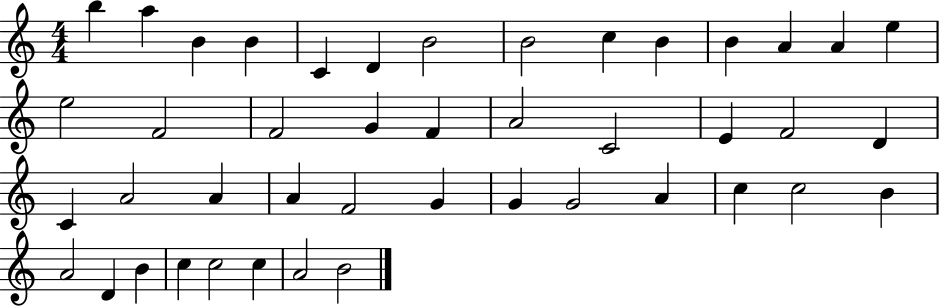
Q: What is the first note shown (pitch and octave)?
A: B5